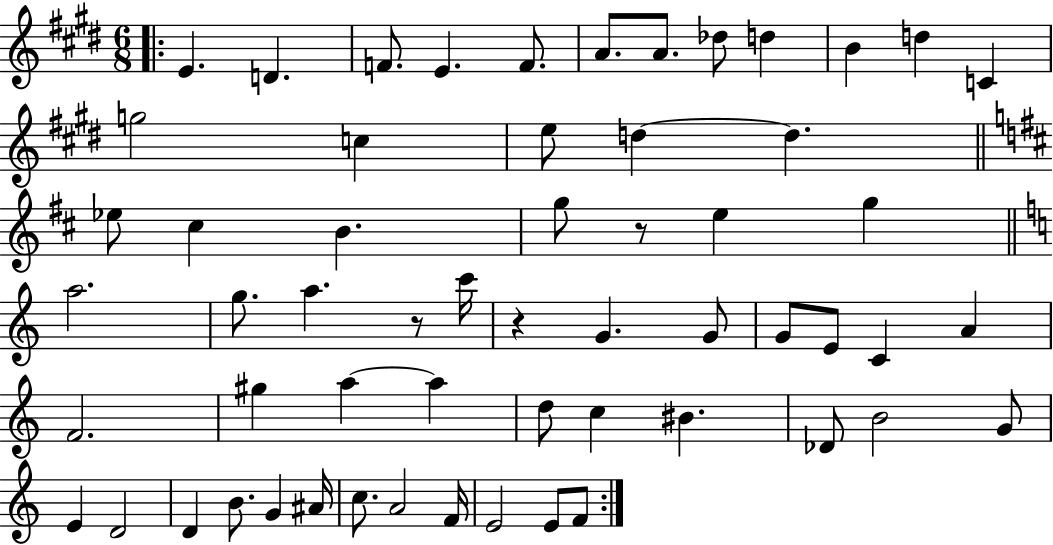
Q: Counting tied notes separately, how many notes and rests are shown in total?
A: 58